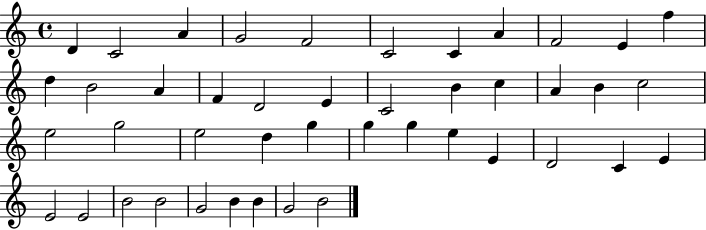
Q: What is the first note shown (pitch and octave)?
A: D4